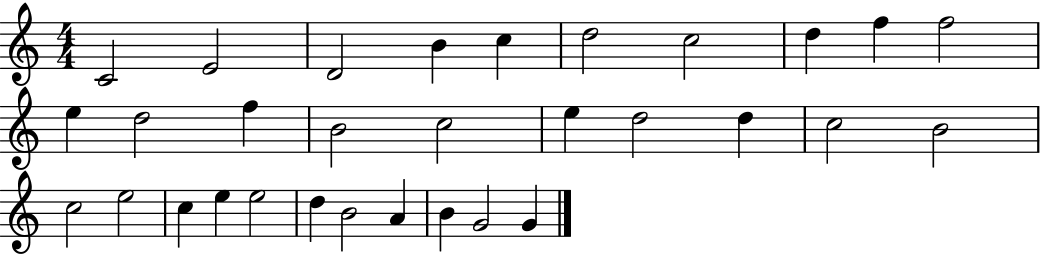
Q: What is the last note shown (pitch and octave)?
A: G4